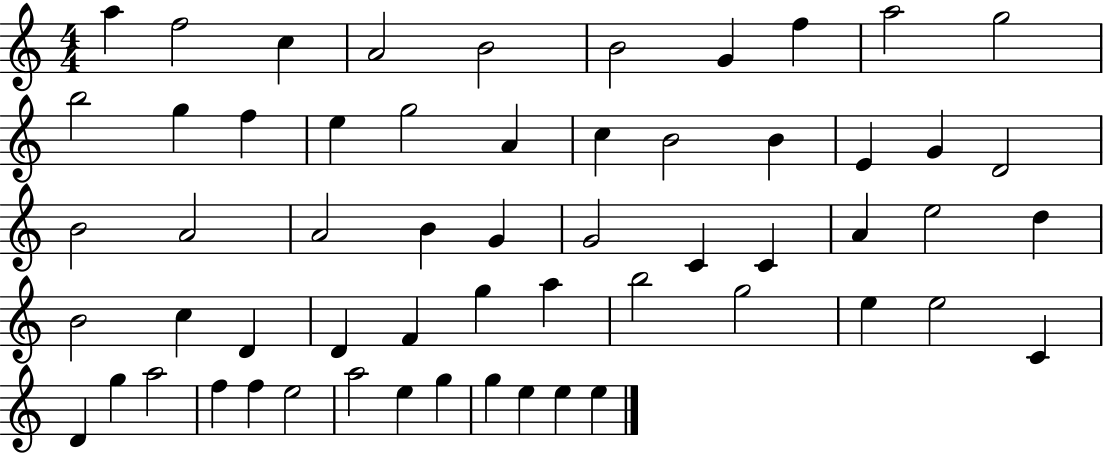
{
  \clef treble
  \numericTimeSignature
  \time 4/4
  \key c \major
  a''4 f''2 c''4 | a'2 b'2 | b'2 g'4 f''4 | a''2 g''2 | \break b''2 g''4 f''4 | e''4 g''2 a'4 | c''4 b'2 b'4 | e'4 g'4 d'2 | \break b'2 a'2 | a'2 b'4 g'4 | g'2 c'4 c'4 | a'4 e''2 d''4 | \break b'2 c''4 d'4 | d'4 f'4 g''4 a''4 | b''2 g''2 | e''4 e''2 c'4 | \break d'4 g''4 a''2 | f''4 f''4 e''2 | a''2 e''4 g''4 | g''4 e''4 e''4 e''4 | \break \bar "|."
}